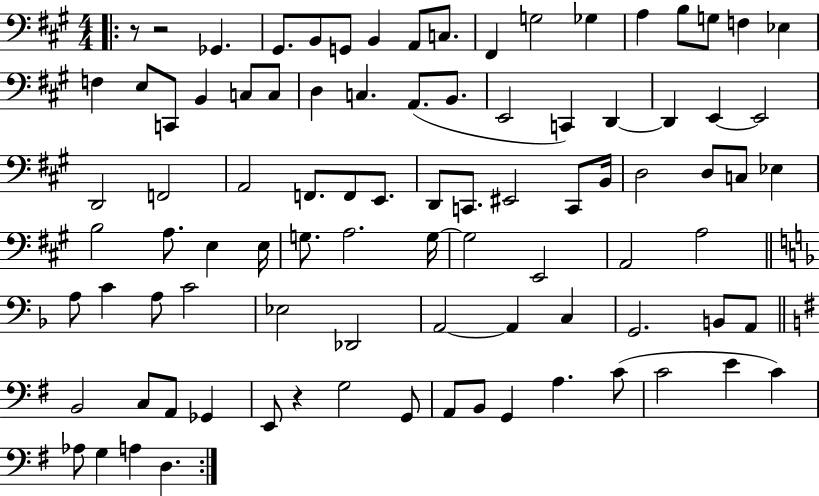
{
  \clef bass
  \numericTimeSignature
  \time 4/4
  \key a \major
  \repeat volta 2 { \bar ".|:" r8 r2 ges,4. | gis,8. b,8 g,8 b,4 a,8 c8. | fis,4 g2 ges4 | a4 b8 g8 f4 ees4 | \break f4 e8 c,8 b,4 c8 c8 | d4 c4. a,8.( b,8. | e,2 c,4) d,4~ | d,4 e,4~ e,2 | \break d,2 f,2 | a,2 f,8. f,8 e,8. | d,8 c,8. eis,2 c,8 b,16 | d2 d8 c8 ees4 | \break b2 a8. e4 e16 | g8. a2. g16~ | g2 e,2 | a,2 a2 | \break \bar "||" \break \key f \major a8 c'4 a8 c'2 | ees2 des,2 | a,2~ a,4 c4 | g,2. b,8 a,8 | \break \bar "||" \break \key e \minor b,2 c8 a,8 ges,4 | e,8 r4 g2 g,8 | a,8 b,8 g,4 a4. c'8( | c'2 e'4 c'4) | \break aes8 g4 a4 d4. | }
}